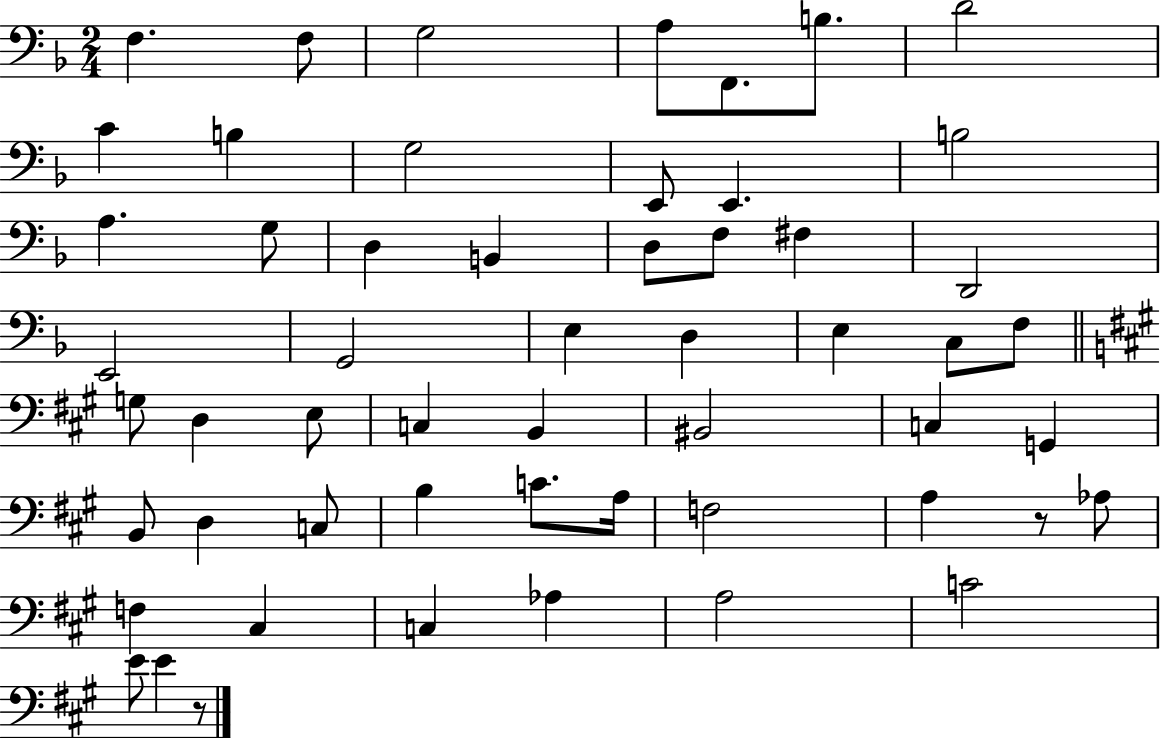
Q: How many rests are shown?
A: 2